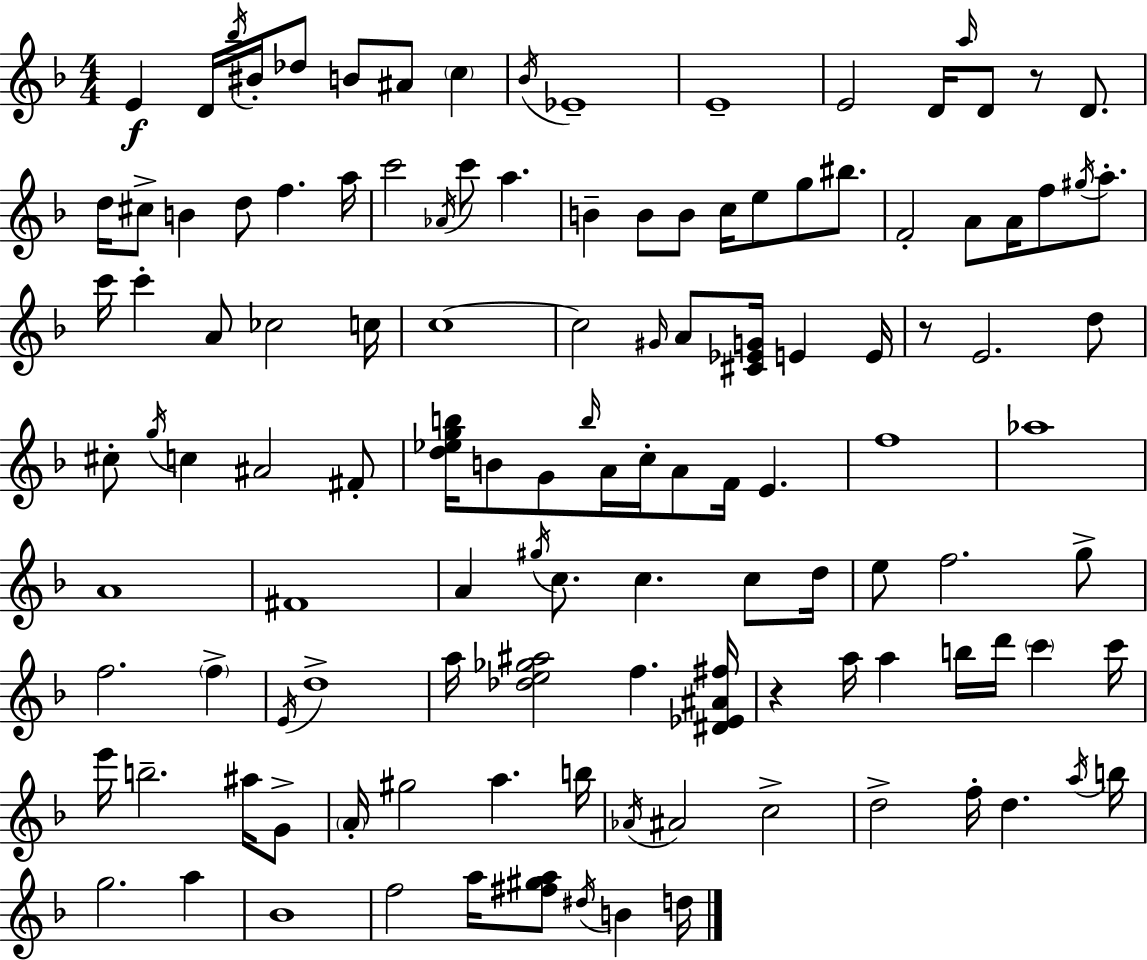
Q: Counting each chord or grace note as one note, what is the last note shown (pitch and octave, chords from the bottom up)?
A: D5